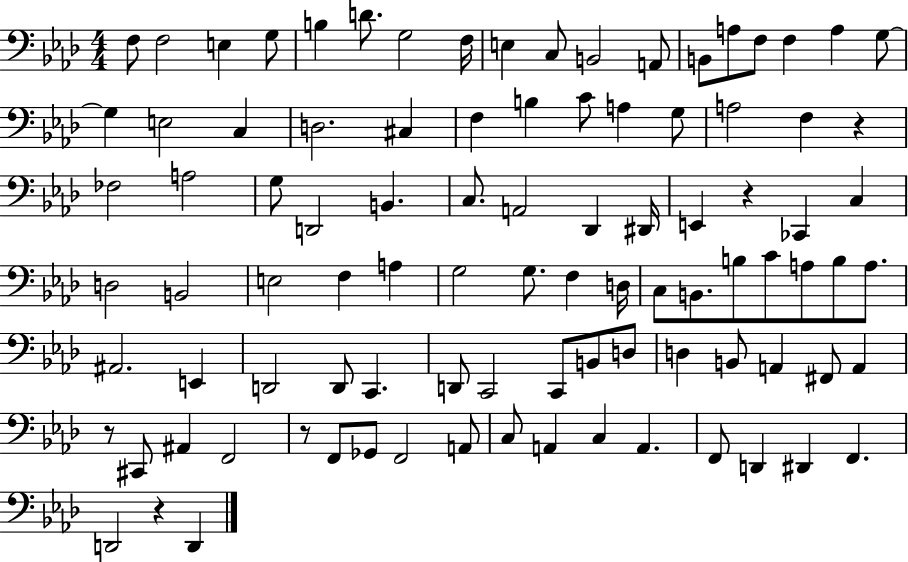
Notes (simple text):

F3/e F3/h E3/q G3/e B3/q D4/e. G3/h F3/s E3/q C3/e B2/h A2/e B2/e A3/e F3/e F3/q A3/q G3/e G3/q E3/h C3/q D3/h. C#3/q F3/q B3/q C4/e A3/q G3/e A3/h F3/q R/q Fb3/h A3/h G3/e D2/h B2/q. C3/e. A2/h Db2/q D#2/s E2/q R/q Cb2/q C3/q D3/h B2/h E3/h F3/q A3/q G3/h G3/e. F3/q D3/s C3/e B2/e. B3/e C4/e A3/e B3/e A3/e. A#2/h. E2/q D2/h D2/e C2/q. D2/e C2/h C2/e B2/e D3/e D3/q B2/e A2/q F#2/e A2/q R/e C#2/e A#2/q F2/h R/e F2/e Gb2/e F2/h A2/e C3/e A2/q C3/q A2/q. F2/e D2/q D#2/q F2/q. D2/h R/q D2/q